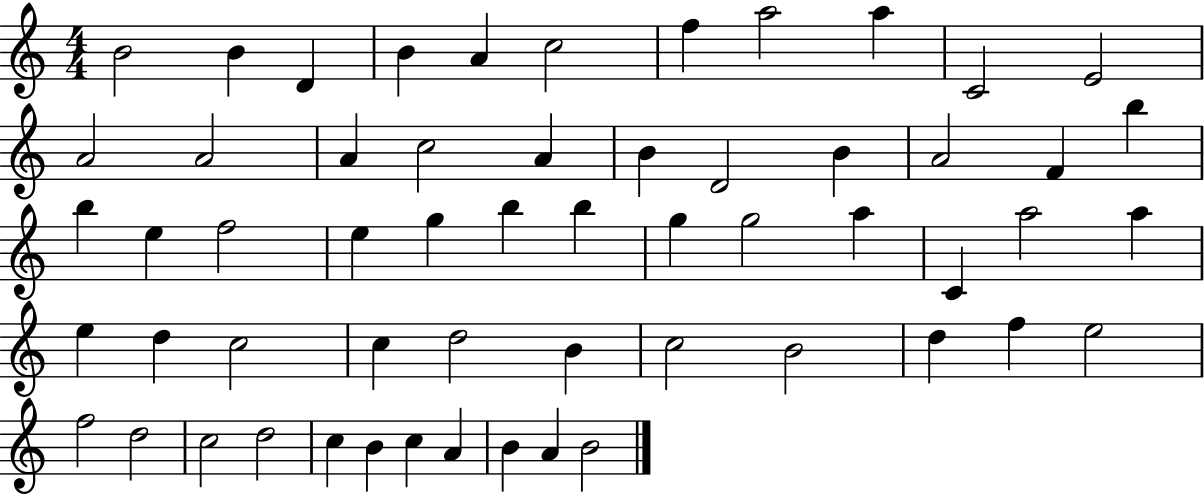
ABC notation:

X:1
T:
M:4/4
L:1/8
K:C
B4 B2 D2 | B2 A2 c4 | f2 a4 a2 | C4 E4 |
A4 A4 | A2 c4 A2 | B2 D4 B2 | A4 F2 b2 |
b2 e2 f4 | e2 g2 b2 b2 | g2 g4 a2 | C2 a4 a2 |
e2 d2 c4 | c2 d4 B2 | c4 B4 | d2 f2 e4 |
f4 d4 | c4 d4 | c2 B2 c2 A2 | B2 A2 B4 |]